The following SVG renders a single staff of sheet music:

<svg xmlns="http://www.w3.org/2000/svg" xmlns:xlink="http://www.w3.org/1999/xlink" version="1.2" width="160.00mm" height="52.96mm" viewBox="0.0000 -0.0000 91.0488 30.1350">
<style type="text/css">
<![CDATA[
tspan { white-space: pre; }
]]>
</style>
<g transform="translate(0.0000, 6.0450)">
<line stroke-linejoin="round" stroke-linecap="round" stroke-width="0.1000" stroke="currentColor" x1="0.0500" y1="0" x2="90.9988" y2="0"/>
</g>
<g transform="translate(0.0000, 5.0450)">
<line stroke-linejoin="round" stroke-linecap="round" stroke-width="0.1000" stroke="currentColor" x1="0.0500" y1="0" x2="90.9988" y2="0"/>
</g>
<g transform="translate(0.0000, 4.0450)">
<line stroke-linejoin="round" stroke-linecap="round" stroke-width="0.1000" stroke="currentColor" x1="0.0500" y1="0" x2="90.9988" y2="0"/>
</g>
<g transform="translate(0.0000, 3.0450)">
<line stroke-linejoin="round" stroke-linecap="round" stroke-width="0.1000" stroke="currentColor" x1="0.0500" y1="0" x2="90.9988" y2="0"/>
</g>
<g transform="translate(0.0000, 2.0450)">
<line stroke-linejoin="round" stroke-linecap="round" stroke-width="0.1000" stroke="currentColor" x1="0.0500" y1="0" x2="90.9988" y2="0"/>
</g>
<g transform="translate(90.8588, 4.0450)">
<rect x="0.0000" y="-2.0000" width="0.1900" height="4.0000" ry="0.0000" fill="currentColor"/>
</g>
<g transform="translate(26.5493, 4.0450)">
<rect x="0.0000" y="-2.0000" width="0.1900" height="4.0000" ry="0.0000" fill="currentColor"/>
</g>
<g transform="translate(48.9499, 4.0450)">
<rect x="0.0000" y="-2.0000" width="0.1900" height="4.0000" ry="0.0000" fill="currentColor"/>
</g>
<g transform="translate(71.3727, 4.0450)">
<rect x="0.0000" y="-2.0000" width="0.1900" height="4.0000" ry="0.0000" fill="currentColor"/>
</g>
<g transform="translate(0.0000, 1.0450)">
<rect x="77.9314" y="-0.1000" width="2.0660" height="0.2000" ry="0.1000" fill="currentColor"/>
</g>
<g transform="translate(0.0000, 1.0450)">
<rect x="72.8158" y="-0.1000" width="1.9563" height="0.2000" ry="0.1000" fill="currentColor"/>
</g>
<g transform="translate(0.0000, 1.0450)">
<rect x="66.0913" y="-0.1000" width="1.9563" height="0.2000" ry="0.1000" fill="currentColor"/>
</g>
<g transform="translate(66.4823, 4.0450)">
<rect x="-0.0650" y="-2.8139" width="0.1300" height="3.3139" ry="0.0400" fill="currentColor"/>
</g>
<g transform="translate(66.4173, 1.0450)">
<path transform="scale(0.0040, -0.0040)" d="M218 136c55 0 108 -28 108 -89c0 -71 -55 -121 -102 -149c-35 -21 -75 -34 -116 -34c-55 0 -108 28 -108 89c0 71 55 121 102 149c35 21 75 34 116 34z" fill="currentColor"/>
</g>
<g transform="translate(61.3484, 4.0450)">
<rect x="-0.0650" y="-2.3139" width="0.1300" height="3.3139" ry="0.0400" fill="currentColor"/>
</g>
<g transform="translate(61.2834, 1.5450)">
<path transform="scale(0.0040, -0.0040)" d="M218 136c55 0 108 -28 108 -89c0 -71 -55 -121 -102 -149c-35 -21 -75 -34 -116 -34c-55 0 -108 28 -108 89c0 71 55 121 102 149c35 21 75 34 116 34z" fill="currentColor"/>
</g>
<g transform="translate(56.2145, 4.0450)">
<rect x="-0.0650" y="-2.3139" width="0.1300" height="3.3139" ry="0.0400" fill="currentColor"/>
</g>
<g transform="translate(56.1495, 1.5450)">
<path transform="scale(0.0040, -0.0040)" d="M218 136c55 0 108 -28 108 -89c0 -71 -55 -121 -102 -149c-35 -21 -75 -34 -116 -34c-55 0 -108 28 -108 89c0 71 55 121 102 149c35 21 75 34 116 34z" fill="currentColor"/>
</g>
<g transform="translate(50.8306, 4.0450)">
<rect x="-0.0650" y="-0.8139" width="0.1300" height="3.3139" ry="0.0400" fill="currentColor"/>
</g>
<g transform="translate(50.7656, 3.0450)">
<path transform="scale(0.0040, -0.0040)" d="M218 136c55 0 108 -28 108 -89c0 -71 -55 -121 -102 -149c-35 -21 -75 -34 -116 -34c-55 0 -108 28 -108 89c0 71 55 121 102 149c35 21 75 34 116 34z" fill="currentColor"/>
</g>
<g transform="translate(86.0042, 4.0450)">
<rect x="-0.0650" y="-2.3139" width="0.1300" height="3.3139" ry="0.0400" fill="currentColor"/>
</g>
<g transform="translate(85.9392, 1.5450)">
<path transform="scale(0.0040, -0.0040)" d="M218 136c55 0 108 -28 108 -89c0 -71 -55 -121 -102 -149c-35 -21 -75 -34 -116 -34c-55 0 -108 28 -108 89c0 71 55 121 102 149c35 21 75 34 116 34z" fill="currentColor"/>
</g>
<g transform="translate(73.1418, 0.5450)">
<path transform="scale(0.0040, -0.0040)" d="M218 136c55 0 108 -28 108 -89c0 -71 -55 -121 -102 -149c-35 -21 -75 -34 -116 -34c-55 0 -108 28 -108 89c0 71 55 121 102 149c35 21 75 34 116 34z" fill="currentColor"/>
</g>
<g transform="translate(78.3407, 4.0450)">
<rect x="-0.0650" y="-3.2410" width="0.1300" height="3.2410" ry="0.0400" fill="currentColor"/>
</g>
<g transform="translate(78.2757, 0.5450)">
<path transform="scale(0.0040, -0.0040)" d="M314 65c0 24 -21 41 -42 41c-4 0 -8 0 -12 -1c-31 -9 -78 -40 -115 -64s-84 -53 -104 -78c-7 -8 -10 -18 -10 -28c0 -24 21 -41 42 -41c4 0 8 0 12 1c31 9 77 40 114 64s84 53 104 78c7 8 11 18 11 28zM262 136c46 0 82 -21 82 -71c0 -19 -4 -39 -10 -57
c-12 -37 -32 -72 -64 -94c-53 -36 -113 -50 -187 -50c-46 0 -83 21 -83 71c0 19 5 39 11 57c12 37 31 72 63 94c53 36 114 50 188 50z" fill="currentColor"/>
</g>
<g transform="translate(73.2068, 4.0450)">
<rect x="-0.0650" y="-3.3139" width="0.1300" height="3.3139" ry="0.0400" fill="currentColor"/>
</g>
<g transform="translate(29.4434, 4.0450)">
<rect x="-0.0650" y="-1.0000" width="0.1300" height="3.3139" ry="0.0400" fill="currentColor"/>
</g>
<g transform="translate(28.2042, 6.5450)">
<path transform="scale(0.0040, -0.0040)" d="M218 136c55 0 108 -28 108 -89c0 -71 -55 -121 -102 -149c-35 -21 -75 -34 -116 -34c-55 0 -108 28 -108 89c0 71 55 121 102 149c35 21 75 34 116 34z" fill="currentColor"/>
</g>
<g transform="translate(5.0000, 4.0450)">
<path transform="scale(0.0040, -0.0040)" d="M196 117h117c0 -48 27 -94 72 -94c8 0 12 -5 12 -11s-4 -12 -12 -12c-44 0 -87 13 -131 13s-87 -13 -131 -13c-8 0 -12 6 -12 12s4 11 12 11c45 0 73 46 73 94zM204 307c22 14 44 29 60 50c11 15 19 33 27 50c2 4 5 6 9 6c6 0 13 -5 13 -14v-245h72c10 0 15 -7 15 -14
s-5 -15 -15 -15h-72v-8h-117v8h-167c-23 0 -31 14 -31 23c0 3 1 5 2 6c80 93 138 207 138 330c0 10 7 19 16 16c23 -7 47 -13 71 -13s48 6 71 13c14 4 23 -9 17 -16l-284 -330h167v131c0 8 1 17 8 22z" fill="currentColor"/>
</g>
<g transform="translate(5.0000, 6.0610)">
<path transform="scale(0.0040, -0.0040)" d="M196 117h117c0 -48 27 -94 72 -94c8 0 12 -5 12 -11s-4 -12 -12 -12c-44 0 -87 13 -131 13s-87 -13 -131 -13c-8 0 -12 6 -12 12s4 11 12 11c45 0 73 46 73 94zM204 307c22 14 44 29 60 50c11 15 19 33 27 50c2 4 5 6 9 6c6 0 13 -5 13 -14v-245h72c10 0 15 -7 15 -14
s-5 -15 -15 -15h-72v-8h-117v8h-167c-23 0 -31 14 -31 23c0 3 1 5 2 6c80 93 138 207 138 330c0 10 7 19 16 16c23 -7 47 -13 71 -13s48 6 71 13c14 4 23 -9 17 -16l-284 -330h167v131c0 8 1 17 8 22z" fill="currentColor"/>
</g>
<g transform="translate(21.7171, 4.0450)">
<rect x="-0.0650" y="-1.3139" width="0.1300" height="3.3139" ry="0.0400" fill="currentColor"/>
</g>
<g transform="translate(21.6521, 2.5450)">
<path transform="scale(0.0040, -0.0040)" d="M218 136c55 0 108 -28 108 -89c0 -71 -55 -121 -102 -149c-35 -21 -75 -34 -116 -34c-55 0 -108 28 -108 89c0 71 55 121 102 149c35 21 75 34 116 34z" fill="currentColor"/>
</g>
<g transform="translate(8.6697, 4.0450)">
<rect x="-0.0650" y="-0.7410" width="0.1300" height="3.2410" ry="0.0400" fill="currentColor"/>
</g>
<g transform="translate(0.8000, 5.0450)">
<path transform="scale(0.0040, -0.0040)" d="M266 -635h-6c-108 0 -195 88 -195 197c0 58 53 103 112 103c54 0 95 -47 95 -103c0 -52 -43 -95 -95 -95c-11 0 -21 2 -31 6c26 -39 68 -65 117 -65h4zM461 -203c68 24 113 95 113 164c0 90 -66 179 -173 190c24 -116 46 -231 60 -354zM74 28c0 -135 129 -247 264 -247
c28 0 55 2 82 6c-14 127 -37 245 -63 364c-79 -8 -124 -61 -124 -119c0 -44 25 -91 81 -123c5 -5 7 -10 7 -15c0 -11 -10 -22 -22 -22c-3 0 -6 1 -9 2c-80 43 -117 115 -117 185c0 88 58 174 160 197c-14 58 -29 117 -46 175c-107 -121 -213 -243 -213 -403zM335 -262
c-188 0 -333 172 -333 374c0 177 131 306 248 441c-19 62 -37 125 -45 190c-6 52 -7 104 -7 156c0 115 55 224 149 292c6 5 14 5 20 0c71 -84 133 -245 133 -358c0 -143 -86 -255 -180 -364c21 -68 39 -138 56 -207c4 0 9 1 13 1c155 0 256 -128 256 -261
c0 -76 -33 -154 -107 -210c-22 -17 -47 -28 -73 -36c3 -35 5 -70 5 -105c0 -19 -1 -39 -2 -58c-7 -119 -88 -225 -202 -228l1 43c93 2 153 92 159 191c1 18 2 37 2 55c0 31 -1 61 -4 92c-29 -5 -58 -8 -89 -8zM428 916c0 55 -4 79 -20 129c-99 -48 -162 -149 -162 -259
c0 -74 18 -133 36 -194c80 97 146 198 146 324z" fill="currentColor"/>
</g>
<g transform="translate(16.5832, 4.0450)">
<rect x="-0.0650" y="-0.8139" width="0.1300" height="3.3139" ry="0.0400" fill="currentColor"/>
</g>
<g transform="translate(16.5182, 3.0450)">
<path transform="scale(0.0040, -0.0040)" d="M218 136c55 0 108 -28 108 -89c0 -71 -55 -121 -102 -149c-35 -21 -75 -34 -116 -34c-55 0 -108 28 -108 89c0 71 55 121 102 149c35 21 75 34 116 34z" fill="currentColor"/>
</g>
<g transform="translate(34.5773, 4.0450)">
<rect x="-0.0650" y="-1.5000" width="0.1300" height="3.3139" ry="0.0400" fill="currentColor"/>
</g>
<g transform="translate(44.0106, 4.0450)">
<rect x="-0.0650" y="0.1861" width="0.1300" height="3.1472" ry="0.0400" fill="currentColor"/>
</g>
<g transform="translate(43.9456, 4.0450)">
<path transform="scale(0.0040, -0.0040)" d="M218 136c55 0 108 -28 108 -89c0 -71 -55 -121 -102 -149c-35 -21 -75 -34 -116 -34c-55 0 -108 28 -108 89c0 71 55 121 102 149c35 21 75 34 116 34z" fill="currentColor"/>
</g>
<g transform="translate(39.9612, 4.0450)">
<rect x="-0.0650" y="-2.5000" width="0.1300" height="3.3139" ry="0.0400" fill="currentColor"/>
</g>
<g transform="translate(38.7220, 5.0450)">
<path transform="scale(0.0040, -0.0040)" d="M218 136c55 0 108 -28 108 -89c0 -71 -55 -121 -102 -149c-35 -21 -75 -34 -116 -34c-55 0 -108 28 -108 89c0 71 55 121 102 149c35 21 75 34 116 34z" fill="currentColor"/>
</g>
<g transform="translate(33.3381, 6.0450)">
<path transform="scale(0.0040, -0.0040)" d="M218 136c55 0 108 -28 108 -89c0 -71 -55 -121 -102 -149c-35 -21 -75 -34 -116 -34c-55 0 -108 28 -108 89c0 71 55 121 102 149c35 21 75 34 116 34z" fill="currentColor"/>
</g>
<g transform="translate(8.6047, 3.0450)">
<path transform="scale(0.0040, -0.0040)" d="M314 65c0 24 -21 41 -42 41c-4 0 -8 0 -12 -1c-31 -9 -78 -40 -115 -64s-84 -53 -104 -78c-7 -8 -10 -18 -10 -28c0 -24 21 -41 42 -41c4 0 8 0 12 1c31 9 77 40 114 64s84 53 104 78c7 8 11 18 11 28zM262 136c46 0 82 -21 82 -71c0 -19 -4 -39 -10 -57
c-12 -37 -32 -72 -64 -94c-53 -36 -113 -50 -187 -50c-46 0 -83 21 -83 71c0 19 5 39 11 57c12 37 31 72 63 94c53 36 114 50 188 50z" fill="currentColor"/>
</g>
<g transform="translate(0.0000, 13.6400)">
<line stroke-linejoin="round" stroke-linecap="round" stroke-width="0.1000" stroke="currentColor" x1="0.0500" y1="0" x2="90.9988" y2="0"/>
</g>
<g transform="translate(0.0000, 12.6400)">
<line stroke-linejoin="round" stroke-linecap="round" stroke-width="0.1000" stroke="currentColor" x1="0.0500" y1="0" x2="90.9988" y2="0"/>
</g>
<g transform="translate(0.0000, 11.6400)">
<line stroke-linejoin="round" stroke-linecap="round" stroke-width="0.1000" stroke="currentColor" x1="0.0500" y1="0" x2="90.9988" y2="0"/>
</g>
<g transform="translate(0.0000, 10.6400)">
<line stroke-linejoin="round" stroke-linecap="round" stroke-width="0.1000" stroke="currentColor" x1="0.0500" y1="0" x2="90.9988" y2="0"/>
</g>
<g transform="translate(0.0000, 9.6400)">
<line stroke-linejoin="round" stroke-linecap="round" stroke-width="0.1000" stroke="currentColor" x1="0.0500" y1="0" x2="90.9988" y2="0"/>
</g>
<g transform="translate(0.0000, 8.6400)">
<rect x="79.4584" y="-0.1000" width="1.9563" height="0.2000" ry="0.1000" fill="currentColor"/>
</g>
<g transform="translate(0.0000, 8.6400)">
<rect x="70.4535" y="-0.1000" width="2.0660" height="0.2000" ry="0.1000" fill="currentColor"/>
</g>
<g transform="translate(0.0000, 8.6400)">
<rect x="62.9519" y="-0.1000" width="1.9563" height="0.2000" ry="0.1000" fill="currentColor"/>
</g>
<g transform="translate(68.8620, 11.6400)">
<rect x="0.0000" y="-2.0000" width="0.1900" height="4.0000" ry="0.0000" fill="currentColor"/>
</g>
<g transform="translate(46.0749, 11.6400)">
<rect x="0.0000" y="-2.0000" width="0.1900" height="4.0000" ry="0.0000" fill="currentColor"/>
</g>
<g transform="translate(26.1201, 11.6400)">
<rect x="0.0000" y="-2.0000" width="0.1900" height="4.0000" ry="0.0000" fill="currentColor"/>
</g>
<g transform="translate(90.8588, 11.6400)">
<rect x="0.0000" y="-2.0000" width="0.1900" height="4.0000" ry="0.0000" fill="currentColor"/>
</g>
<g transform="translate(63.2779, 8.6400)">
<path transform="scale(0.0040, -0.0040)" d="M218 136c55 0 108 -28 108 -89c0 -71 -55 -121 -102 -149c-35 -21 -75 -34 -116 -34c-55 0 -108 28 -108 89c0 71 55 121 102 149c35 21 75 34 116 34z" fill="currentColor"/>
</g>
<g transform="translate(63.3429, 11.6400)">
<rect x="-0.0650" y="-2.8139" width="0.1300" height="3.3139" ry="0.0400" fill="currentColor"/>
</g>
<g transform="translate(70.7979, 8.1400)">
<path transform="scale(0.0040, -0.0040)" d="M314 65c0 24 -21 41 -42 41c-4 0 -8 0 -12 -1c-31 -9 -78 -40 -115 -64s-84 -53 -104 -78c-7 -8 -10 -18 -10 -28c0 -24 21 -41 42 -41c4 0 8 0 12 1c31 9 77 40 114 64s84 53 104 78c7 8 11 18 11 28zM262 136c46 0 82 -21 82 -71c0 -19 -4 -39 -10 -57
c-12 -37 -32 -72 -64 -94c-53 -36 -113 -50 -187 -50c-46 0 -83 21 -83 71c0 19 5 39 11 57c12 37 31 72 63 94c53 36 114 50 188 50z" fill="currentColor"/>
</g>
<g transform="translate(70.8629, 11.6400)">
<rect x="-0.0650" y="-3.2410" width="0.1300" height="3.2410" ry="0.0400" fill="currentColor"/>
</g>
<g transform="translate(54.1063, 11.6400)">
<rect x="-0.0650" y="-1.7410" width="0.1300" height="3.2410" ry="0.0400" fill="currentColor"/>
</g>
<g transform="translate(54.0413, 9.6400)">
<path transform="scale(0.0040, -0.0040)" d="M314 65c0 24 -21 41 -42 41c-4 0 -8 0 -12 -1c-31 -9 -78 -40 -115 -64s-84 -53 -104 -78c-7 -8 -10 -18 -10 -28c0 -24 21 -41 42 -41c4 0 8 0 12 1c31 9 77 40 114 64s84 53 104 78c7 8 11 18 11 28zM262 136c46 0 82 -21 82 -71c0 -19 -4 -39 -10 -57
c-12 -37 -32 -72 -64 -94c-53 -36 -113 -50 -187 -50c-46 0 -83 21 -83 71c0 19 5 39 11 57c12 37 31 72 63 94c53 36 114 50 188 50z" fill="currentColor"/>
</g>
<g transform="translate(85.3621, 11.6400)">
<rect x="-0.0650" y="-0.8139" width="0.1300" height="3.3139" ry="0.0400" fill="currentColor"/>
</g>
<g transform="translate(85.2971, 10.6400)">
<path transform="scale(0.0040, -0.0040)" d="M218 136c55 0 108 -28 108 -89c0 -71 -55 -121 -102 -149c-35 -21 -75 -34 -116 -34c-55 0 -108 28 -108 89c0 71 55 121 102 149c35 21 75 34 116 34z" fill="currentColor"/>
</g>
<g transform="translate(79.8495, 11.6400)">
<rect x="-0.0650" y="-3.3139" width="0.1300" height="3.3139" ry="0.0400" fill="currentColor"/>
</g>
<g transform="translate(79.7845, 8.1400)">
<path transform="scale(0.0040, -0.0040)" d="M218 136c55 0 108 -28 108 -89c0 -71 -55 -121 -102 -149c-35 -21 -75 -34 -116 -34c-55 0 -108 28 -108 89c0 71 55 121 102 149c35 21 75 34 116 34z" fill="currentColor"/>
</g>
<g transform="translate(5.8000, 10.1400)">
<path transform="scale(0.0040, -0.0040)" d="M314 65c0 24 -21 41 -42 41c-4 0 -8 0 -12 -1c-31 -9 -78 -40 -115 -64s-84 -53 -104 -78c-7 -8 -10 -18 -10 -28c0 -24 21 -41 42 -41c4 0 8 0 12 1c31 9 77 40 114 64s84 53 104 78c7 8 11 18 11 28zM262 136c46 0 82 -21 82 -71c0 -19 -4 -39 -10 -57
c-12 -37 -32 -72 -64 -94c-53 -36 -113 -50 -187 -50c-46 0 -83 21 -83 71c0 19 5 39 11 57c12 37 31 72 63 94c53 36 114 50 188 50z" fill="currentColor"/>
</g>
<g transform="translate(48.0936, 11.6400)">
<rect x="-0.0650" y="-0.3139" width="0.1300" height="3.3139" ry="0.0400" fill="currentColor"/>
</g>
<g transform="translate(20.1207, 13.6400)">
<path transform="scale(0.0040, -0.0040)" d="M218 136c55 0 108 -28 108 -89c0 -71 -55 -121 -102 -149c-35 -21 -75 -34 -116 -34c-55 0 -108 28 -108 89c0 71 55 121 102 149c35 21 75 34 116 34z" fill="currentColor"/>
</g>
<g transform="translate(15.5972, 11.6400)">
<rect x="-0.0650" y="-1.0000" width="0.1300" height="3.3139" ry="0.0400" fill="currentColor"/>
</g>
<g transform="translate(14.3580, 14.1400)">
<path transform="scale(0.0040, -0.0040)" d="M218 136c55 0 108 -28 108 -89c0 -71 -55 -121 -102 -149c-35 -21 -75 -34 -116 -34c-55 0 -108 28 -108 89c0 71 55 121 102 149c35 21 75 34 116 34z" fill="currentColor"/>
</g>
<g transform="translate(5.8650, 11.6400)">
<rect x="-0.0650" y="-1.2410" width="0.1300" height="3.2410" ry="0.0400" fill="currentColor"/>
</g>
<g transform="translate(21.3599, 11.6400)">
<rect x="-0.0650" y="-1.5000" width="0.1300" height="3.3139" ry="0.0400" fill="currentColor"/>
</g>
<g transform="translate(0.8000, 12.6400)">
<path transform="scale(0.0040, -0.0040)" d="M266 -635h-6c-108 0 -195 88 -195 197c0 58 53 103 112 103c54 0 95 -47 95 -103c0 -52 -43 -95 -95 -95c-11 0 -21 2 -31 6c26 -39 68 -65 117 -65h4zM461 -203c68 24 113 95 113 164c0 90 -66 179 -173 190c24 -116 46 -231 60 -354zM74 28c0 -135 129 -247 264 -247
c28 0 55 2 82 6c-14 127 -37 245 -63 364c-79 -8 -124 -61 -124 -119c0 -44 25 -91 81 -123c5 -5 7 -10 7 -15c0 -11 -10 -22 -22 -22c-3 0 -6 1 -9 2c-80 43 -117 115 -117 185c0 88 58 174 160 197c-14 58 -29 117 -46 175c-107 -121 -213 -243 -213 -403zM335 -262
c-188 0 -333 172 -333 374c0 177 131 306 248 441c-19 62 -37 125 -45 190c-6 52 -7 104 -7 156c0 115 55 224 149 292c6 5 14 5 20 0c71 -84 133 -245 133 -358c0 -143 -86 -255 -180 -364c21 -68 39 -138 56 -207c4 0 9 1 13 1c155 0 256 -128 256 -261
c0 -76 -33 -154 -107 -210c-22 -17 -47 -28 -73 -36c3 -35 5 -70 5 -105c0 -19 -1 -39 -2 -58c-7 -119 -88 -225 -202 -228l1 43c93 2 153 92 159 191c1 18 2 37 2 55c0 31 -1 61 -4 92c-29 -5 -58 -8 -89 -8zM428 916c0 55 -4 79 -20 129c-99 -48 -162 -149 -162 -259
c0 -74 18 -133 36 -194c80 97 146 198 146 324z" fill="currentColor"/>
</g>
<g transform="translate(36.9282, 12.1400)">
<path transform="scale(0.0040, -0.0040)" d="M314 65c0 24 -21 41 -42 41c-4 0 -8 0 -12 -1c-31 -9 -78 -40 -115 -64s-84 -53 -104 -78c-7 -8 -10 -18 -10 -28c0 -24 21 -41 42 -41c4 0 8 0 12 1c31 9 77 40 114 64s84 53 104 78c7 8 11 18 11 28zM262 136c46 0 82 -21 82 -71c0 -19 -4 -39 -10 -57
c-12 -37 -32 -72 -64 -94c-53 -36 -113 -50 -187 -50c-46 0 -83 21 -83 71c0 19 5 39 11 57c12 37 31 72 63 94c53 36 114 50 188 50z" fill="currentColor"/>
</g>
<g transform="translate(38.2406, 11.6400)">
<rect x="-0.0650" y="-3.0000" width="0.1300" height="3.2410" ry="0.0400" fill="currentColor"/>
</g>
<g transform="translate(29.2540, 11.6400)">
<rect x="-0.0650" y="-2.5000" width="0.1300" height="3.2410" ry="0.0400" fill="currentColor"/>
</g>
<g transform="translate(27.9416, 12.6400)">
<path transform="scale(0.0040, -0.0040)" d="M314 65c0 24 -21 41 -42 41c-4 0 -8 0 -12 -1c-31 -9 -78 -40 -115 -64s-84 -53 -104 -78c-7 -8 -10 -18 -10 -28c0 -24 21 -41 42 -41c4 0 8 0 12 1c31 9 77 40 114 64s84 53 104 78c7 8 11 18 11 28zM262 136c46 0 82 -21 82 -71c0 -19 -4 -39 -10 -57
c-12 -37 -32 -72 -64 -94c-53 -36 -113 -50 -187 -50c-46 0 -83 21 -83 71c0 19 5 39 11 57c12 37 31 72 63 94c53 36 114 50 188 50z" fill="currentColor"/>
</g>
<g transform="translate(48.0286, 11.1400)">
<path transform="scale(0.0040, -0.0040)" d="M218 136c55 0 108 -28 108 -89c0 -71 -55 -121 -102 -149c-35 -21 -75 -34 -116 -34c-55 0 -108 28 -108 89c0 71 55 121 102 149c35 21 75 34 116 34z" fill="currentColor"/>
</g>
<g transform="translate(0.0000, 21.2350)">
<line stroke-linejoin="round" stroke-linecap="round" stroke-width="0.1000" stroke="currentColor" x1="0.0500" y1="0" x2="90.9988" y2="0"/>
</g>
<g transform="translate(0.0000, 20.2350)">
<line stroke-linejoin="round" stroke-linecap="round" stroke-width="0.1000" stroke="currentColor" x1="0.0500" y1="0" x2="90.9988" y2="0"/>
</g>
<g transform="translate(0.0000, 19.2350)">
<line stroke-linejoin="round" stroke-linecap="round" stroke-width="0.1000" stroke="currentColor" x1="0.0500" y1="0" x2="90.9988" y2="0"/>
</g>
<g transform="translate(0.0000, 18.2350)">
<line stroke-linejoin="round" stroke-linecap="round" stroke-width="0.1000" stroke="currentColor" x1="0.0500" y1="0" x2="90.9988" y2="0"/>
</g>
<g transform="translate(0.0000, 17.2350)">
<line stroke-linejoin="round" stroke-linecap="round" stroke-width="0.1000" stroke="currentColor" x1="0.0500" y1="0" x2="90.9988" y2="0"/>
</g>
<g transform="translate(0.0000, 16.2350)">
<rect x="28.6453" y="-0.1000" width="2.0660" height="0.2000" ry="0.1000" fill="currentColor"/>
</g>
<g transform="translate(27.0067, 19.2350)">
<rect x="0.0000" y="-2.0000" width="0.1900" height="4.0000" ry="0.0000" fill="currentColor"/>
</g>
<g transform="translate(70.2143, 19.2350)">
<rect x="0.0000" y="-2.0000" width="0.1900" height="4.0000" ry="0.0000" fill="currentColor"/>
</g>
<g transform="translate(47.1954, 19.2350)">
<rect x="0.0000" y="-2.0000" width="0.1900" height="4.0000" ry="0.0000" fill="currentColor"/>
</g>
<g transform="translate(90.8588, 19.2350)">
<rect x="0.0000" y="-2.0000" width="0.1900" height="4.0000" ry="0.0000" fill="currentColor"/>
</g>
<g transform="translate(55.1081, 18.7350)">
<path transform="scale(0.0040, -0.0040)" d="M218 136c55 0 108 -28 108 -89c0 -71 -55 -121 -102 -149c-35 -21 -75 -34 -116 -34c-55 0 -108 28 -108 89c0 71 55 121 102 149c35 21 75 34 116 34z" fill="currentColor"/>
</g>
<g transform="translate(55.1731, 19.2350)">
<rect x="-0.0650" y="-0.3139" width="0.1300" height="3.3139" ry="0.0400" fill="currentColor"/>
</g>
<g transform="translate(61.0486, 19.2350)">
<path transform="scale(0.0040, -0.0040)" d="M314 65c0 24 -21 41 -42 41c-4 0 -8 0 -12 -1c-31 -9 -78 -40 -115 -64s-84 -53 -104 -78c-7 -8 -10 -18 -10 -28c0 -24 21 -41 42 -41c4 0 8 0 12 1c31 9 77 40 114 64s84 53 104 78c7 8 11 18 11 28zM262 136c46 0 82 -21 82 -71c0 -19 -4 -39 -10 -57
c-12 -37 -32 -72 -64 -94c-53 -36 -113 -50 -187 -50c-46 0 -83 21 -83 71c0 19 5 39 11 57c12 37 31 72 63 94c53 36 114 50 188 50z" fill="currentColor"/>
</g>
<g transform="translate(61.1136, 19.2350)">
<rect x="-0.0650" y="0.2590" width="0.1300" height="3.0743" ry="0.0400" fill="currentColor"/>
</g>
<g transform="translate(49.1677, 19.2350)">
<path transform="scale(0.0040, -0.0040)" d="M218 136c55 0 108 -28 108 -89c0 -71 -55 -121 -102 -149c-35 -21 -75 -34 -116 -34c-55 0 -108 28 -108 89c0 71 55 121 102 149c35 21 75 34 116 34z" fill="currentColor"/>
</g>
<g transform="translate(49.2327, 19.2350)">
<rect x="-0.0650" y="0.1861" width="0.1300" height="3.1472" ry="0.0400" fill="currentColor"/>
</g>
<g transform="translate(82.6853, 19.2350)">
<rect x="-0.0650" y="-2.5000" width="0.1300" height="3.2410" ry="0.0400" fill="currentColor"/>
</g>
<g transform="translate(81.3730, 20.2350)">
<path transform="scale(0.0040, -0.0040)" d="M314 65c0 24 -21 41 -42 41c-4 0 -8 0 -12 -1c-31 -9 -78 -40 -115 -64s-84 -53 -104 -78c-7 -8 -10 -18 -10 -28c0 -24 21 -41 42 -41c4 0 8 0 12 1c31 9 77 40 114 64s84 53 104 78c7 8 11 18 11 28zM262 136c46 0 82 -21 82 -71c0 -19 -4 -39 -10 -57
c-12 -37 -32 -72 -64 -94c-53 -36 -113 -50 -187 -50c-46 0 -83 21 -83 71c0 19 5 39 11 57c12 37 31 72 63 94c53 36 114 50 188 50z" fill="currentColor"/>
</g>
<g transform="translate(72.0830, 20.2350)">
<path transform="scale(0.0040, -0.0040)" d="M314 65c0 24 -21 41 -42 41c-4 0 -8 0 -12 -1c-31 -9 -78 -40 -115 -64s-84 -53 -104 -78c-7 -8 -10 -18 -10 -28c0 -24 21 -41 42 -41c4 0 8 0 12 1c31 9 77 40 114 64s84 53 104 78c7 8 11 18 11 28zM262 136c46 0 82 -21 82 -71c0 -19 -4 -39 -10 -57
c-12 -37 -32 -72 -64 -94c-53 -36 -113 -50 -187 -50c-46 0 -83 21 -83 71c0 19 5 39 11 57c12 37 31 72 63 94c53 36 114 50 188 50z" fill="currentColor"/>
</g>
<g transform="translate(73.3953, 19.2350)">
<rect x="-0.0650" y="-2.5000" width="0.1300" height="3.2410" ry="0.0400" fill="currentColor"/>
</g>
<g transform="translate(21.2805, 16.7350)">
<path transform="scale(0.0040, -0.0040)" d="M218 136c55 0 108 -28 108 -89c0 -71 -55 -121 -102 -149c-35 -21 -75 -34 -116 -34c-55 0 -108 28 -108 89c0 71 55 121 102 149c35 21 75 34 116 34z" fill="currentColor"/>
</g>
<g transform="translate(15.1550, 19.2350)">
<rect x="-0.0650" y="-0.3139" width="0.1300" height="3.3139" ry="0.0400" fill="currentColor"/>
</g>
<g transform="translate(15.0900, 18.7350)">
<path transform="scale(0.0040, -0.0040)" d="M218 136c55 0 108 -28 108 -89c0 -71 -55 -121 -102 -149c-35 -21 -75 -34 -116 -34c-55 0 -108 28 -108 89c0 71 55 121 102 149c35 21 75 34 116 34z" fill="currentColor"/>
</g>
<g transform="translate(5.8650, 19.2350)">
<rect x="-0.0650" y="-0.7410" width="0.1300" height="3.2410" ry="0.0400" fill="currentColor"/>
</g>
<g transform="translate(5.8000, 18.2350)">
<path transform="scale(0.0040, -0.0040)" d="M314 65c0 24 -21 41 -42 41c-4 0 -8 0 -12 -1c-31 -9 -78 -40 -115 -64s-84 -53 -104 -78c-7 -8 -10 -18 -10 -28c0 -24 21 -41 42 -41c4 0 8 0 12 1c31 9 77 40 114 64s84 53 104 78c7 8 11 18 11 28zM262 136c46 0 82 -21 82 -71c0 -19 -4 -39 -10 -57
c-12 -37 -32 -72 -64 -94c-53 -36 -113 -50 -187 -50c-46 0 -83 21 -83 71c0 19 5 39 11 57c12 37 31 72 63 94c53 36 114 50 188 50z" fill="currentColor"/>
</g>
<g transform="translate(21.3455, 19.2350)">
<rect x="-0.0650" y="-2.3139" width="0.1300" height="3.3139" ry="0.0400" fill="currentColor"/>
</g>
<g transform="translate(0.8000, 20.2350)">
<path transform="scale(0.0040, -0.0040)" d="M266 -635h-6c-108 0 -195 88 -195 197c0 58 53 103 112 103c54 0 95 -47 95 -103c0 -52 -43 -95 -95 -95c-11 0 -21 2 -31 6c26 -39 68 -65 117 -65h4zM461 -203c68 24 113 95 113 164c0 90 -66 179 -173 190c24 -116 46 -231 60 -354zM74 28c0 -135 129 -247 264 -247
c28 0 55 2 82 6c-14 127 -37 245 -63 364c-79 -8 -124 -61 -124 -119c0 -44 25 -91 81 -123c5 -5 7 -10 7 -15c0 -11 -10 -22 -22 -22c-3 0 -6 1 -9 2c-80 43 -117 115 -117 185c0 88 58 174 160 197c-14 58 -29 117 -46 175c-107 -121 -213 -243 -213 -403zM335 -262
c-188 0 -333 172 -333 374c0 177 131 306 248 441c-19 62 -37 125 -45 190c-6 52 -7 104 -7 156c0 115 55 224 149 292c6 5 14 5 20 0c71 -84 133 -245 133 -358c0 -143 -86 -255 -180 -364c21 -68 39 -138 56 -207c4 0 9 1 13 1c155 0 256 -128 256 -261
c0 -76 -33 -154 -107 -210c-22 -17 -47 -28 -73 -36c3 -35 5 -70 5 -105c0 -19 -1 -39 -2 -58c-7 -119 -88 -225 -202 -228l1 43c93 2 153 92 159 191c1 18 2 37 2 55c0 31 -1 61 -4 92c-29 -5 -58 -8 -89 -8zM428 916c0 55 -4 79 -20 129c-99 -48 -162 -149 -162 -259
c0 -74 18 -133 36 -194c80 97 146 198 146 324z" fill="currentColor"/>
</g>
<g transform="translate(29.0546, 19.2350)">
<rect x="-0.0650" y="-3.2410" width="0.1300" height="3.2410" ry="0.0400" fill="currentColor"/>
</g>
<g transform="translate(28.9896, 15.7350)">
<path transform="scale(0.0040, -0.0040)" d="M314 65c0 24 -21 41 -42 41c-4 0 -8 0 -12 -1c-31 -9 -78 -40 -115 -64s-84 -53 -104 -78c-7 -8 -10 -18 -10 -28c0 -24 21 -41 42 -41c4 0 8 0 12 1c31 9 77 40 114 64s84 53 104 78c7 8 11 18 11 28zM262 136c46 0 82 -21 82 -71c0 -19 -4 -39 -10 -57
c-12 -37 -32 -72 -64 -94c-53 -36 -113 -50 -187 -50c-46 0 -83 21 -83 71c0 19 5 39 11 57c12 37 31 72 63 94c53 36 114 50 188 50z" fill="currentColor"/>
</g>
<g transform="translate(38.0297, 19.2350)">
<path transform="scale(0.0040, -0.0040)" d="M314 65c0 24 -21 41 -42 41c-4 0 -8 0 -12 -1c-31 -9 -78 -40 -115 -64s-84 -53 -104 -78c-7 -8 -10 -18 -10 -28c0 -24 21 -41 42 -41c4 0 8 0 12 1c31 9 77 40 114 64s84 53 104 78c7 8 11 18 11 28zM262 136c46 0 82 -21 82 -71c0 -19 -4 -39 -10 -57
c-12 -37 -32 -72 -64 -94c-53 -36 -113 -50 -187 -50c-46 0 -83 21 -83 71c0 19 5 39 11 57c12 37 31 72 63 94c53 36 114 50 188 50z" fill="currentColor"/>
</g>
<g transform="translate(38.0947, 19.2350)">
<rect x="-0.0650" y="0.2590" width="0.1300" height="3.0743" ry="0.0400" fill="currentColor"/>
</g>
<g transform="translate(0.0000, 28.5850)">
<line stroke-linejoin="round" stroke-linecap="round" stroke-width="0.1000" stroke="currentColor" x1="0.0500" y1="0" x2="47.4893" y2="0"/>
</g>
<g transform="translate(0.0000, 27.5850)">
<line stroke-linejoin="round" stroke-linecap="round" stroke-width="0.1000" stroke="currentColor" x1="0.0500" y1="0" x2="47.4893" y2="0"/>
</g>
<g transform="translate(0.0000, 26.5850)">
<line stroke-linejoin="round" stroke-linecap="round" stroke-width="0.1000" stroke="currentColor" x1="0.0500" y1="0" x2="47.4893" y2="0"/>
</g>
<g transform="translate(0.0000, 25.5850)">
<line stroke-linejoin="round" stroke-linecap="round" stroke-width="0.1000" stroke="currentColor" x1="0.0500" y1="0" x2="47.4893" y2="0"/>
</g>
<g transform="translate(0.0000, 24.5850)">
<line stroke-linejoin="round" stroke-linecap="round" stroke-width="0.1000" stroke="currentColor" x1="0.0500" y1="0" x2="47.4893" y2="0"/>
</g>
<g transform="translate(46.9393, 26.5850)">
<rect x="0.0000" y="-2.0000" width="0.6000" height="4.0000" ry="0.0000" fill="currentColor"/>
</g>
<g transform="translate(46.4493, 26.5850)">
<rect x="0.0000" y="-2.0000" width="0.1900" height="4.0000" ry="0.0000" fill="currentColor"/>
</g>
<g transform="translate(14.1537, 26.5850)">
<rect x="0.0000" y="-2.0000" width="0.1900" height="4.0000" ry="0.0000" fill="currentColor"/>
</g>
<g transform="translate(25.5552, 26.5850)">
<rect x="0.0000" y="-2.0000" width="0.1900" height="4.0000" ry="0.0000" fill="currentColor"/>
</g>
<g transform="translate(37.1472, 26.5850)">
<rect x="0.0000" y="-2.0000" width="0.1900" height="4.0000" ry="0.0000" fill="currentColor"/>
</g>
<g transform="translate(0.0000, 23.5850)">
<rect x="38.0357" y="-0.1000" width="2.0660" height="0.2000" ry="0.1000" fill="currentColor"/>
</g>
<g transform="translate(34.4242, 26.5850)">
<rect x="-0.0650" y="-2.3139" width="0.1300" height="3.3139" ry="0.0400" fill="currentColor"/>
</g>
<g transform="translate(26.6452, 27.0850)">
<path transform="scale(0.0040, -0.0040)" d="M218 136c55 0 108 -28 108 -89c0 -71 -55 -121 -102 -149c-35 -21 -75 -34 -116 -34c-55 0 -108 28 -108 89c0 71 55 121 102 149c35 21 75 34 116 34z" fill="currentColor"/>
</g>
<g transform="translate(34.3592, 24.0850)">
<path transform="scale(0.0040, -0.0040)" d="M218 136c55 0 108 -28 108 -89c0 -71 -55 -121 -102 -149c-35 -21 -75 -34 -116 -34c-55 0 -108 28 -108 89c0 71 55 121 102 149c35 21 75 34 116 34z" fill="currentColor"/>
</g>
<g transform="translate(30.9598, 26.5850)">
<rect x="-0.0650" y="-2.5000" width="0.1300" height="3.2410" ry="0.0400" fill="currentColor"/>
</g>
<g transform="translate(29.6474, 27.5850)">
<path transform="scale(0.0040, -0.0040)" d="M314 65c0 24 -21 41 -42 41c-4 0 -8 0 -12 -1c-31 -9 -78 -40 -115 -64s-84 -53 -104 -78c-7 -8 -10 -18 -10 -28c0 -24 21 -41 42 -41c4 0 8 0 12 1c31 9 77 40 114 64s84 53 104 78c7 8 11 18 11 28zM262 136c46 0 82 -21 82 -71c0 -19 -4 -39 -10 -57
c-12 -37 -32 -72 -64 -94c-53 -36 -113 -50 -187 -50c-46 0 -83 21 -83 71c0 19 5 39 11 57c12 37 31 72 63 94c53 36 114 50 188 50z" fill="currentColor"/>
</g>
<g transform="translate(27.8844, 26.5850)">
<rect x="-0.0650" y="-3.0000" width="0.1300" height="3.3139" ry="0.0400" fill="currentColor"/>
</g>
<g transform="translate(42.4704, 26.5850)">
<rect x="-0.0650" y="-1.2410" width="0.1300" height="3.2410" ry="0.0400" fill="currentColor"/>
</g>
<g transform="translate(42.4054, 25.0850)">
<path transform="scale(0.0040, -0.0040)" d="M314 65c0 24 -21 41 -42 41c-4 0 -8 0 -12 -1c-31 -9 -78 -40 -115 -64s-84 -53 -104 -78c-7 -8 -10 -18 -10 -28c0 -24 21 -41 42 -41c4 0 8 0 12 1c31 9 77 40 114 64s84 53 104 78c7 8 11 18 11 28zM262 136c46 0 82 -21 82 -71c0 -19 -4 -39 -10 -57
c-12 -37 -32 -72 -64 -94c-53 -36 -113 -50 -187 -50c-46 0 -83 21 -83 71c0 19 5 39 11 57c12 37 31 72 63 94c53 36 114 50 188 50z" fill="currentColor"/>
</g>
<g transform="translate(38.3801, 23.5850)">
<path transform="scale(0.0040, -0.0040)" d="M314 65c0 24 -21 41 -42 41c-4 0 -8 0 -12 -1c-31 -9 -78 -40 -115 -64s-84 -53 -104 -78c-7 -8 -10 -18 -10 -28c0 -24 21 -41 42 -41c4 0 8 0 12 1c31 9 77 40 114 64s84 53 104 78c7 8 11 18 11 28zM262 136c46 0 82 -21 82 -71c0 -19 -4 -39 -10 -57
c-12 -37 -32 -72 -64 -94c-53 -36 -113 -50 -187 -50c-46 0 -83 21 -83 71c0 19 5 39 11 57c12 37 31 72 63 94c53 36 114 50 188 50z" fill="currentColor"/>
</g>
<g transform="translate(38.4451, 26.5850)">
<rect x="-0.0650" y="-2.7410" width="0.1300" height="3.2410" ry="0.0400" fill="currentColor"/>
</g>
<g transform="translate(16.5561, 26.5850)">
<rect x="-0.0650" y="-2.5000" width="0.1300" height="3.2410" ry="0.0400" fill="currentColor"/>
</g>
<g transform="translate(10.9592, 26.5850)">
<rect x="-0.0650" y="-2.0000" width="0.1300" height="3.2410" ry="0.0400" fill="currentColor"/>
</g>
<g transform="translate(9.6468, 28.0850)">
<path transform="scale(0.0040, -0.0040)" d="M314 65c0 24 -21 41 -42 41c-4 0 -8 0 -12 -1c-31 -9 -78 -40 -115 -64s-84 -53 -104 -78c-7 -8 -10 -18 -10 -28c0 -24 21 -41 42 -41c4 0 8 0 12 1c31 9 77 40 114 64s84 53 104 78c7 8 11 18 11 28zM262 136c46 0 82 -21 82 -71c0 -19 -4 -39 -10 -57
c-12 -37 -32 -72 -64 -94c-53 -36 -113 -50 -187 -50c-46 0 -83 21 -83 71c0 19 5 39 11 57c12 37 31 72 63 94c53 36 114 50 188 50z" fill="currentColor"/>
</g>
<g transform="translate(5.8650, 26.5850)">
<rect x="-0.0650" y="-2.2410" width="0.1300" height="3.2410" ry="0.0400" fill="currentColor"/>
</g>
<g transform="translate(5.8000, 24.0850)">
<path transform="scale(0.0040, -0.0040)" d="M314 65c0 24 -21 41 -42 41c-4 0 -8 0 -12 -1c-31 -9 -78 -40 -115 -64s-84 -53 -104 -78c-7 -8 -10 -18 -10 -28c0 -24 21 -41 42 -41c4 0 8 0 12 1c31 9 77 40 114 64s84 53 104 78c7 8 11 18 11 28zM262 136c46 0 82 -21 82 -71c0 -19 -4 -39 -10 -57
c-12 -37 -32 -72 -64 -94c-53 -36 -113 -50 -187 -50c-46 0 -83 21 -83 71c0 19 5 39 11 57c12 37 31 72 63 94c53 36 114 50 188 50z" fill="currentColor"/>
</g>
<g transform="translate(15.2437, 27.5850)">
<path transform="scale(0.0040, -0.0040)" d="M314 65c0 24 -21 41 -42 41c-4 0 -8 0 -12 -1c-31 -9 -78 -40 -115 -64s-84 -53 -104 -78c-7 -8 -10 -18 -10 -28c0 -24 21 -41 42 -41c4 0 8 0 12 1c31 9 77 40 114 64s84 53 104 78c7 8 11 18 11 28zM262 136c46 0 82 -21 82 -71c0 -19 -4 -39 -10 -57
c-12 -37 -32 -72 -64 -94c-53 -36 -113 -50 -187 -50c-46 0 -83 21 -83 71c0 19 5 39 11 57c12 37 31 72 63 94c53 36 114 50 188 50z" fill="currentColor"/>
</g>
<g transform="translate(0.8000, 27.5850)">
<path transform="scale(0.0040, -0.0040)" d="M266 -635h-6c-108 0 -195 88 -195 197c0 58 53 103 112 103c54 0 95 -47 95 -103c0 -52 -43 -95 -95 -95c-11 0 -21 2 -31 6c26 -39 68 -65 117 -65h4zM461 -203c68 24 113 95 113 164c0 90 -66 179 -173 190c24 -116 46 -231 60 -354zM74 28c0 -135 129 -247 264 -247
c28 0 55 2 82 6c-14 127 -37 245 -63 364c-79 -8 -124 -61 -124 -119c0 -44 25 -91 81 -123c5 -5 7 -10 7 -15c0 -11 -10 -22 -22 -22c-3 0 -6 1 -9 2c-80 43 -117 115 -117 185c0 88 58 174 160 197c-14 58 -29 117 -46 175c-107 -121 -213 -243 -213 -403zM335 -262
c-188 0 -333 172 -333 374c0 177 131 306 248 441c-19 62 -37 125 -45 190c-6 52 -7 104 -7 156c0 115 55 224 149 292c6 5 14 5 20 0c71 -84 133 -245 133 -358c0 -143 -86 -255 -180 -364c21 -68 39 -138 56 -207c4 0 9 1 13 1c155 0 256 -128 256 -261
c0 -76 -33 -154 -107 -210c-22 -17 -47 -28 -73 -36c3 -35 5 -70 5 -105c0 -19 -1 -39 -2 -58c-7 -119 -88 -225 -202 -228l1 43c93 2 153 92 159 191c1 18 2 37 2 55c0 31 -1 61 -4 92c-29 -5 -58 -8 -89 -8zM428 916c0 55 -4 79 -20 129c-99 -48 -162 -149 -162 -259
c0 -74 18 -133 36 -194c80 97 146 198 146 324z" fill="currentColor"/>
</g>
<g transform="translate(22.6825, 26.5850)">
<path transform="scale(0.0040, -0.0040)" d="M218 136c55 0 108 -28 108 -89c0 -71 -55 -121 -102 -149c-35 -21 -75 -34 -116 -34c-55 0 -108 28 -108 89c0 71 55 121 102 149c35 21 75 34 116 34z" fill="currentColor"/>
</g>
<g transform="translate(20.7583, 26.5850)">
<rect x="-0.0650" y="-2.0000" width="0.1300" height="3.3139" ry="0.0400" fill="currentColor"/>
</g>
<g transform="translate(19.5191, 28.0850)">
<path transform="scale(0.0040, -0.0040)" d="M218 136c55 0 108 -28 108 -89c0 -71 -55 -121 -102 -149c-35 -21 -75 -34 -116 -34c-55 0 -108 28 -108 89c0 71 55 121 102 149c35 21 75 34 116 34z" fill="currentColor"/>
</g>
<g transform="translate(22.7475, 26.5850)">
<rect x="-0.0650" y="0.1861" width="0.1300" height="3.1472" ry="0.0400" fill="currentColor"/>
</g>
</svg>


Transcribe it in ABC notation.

X:1
T:
M:4/4
L:1/8
K:C
d4 d2 e2 | D2 E2 G2 B2 | d2 g2 g2 a2 | b2 b4 g2 |
e4 D2 E2 | G4 A4 | c2 f4 a2 | b4 b2 d2 |
d4 c2 g2 | b4 B4 | B2 c2 B4 | G4 G4 |
g4 F4 | G4 F2 B2 | A2 G4 g2 | a4 e4 |]